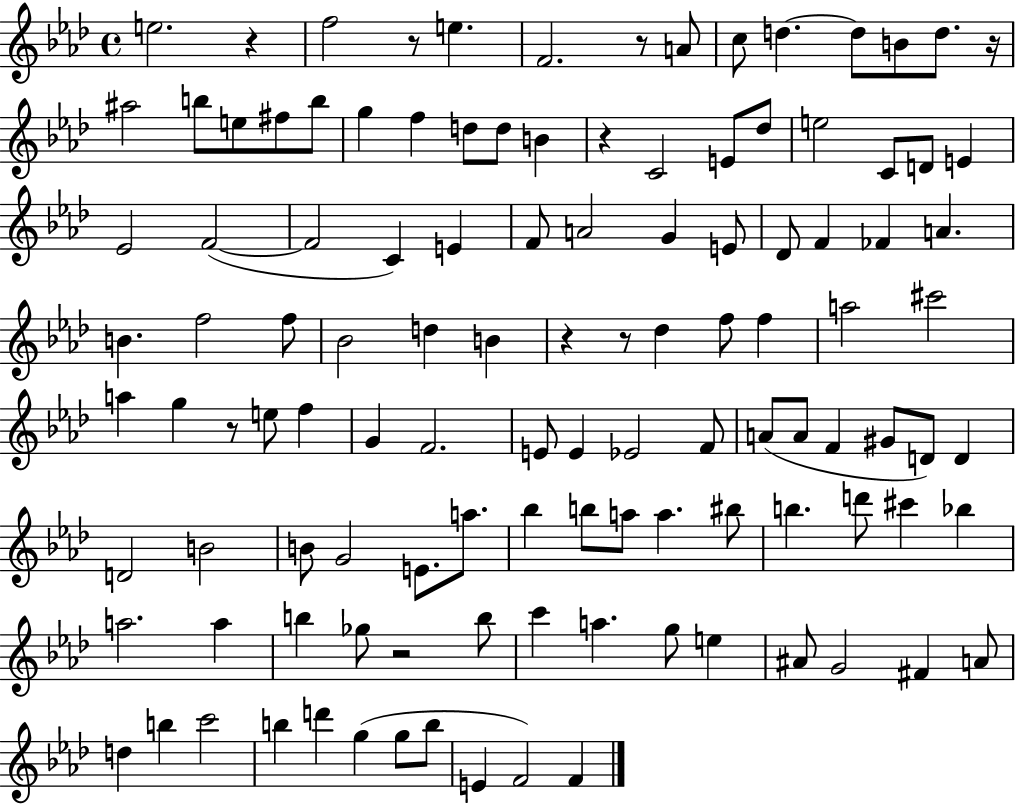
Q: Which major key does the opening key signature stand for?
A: Ab major